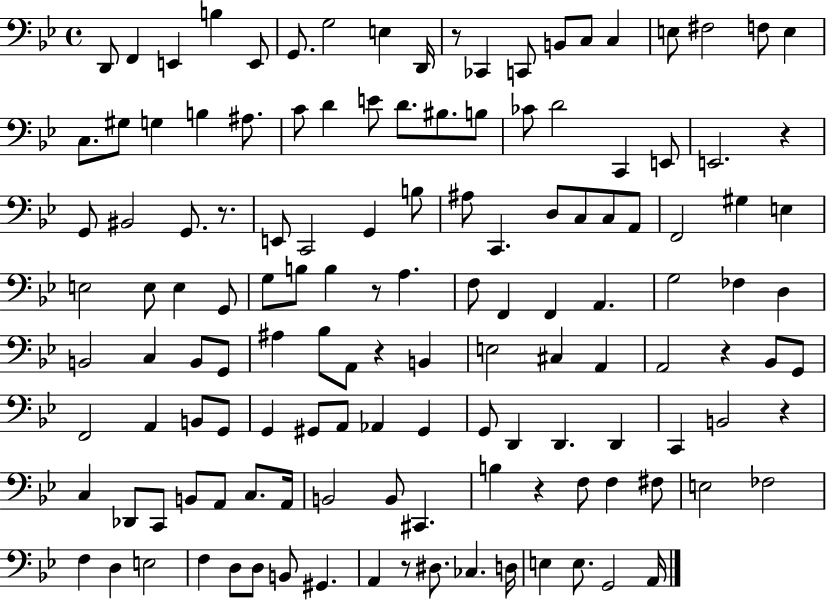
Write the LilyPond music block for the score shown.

{
  \clef bass
  \time 4/4
  \defaultTimeSignature
  \key bes \major
  d,8 f,4 e,4 b4 e,8 | g,8. g2 e4 d,16 | r8 ces,4 c,8 b,8 c8 c4 | e8 fis2 f8 e4 | \break c8. gis8 g4 b4 ais8. | c'8 d'4 e'8 d'8. bis8. b8 | ces'8 d'2 c,4 e,8 | e,2. r4 | \break g,8 bis,2 g,8. r8. | e,8 c,2 g,4 b8 | ais8 c,4. d8 c8 c8 a,8 | f,2 gis4 e4 | \break e2 e8 e4 g,8 | g8 b8 b4 r8 a4. | f8 f,4 f,4 a,4. | g2 fes4 d4 | \break b,2 c4 b,8 g,8 | ais4 bes8 a,8 r4 b,4 | e2 cis4 a,4 | a,2 r4 bes,8 g,8 | \break f,2 a,4 b,8 g,8 | g,4 gis,8 a,8 aes,4 gis,4 | g,8 d,4 d,4. d,4 | c,4 b,2 r4 | \break c4 des,8 c,8 b,8 a,8 c8. a,16 | b,2 b,8 cis,4. | b4 r4 f8 f4 fis8 | e2 fes2 | \break f4 d4 e2 | f4 d8 d8 b,8 gis,4. | a,4 r8 dis8. ces4. d16 | e4 e8. g,2 a,16 | \break \bar "|."
}